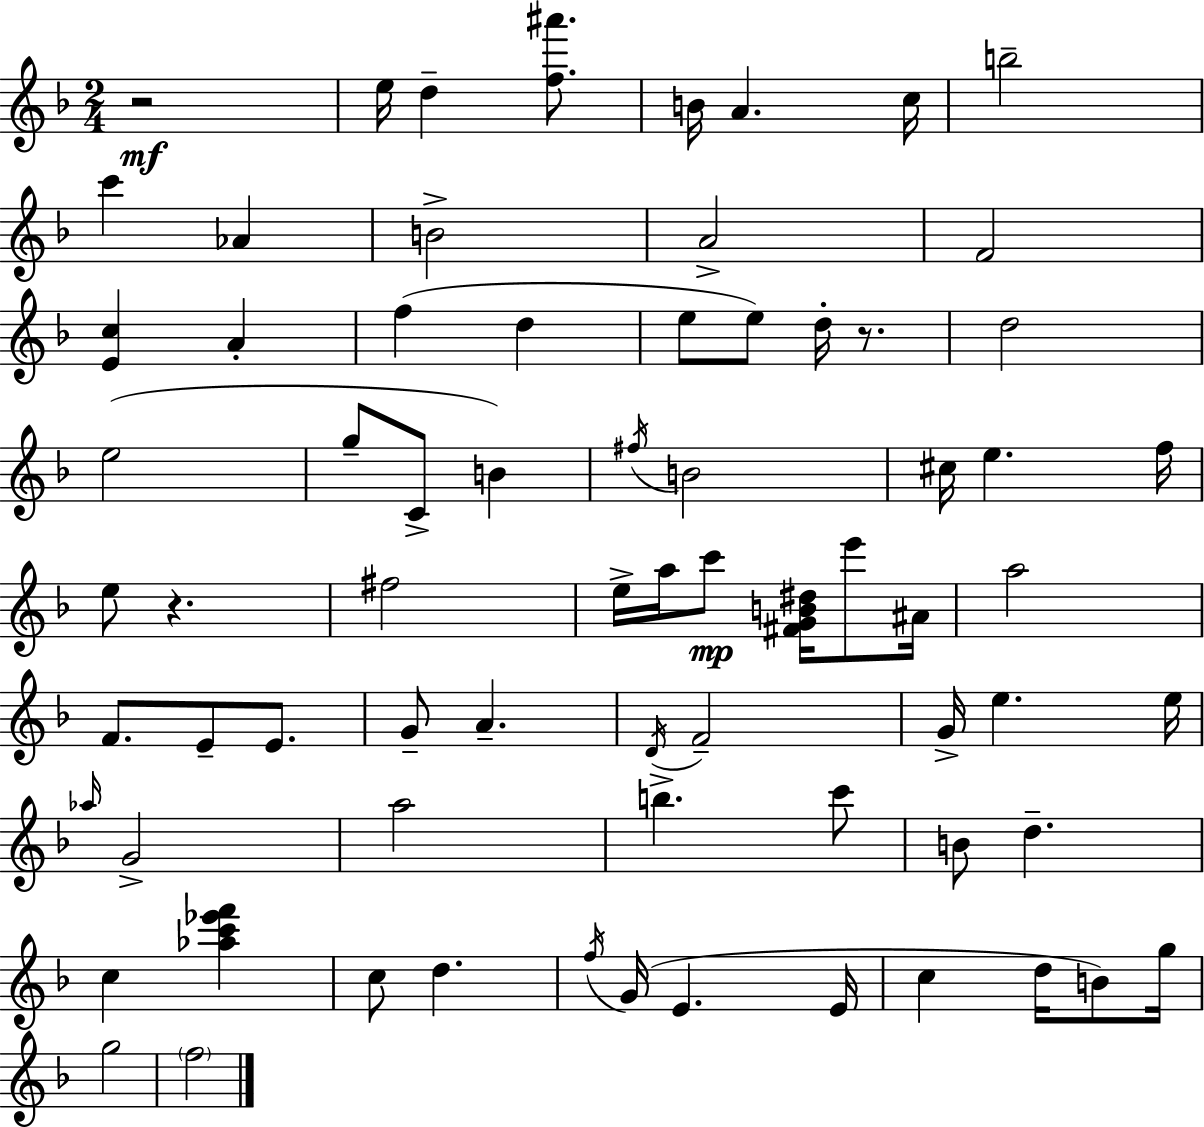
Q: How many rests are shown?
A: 3